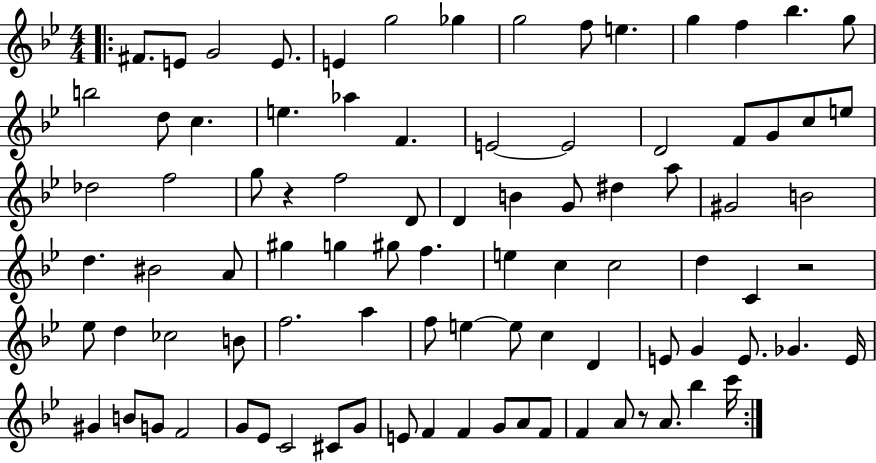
X:1
T:
M:4/4
L:1/8
K:Bb
|: ^F3/2 =E G4 =E3/2 | =E2 g4 _g2 | g4 f =e3 | g2 f2 b3 g |
=b4 d c3 | =e3 _a2 F3 | =E4- =E4 | D4 F G c =e |
_d4 f4 | g z2 f4 D | D2 =B2 G ^d2 a | ^G4 =B4 |
d3 ^B4 A | ^g2 =g2 ^g f3 | =e2 c2 c4 | d2 C2 z4 |
e d2 _c4 =B | f6 a2 | f =e2- =e c2 D2 | =E G2 =E3/2 _G3 =E/2 |
^G2 =B =G F4 | G E C4 ^C G | =E F2 F2 G A F | F2 A z A3/2 b2 c'/2 :|